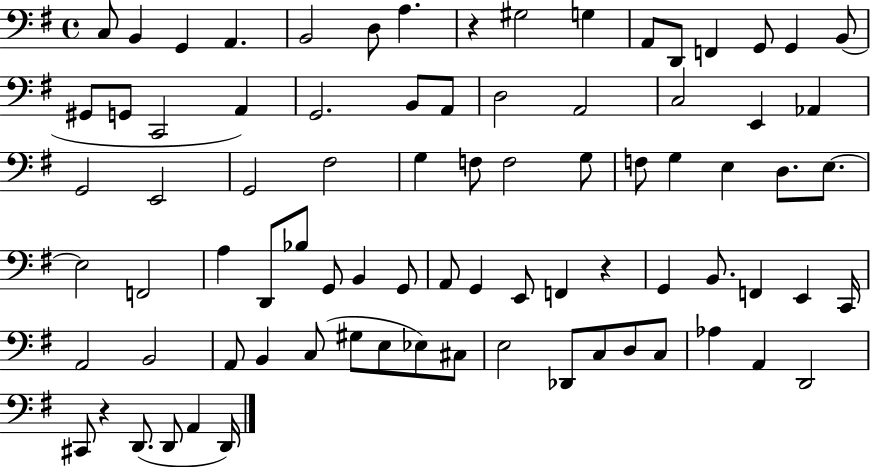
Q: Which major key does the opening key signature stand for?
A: G major